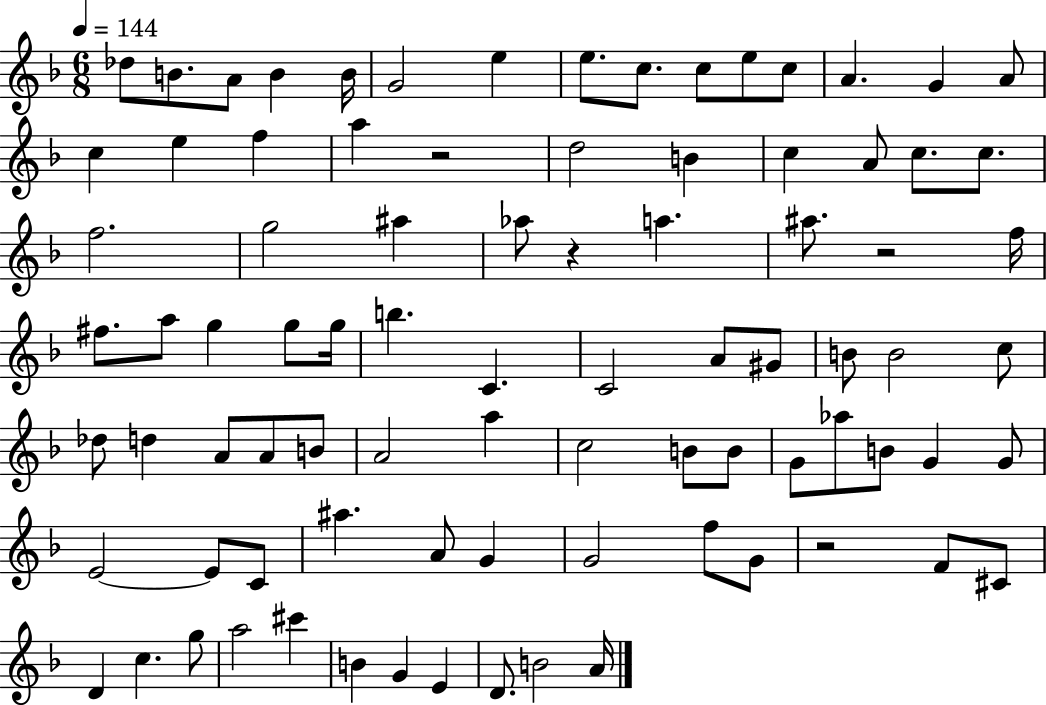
Db5/e B4/e. A4/e B4/q B4/s G4/h E5/q E5/e. C5/e. C5/e E5/e C5/e A4/q. G4/q A4/e C5/q E5/q F5/q A5/q R/h D5/h B4/q C5/q A4/e C5/e. C5/e. F5/h. G5/h A#5/q Ab5/e R/q A5/q. A#5/e. R/h F5/s F#5/e. A5/e G5/q G5/e G5/s B5/q. C4/q. C4/h A4/e G#4/e B4/e B4/h C5/e Db5/e D5/q A4/e A4/e B4/e A4/h A5/q C5/h B4/e B4/e G4/e Ab5/e B4/e G4/q G4/e E4/h E4/e C4/e A#5/q. A4/e G4/q G4/h F5/e G4/e R/h F4/e C#4/e D4/q C5/q. G5/e A5/h C#6/q B4/q G4/q E4/q D4/e. B4/h A4/s